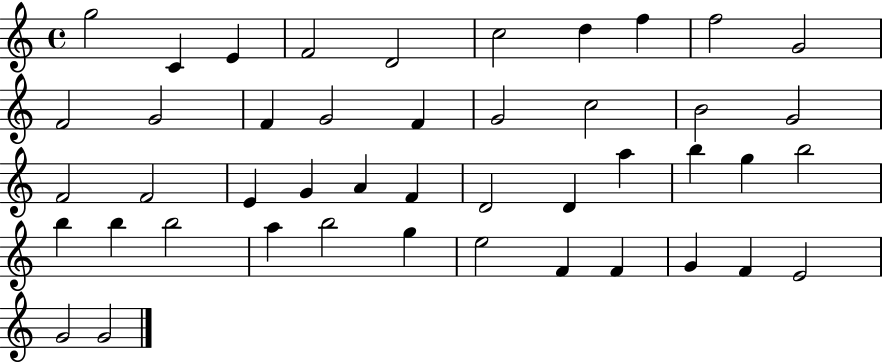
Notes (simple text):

G5/h C4/q E4/q F4/h D4/h C5/h D5/q F5/q F5/h G4/h F4/h G4/h F4/q G4/h F4/q G4/h C5/h B4/h G4/h F4/h F4/h E4/q G4/q A4/q F4/q D4/h D4/q A5/q B5/q G5/q B5/h B5/q B5/q B5/h A5/q B5/h G5/q E5/h F4/q F4/q G4/q F4/q E4/h G4/h G4/h